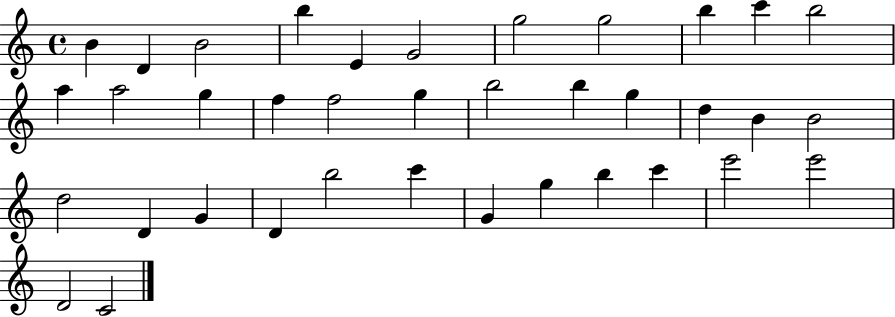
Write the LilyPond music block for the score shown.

{
  \clef treble
  \time 4/4
  \defaultTimeSignature
  \key c \major
  b'4 d'4 b'2 | b''4 e'4 g'2 | g''2 g''2 | b''4 c'''4 b''2 | \break a''4 a''2 g''4 | f''4 f''2 g''4 | b''2 b''4 g''4 | d''4 b'4 b'2 | \break d''2 d'4 g'4 | d'4 b''2 c'''4 | g'4 g''4 b''4 c'''4 | e'''2 e'''2 | \break d'2 c'2 | \bar "|."
}